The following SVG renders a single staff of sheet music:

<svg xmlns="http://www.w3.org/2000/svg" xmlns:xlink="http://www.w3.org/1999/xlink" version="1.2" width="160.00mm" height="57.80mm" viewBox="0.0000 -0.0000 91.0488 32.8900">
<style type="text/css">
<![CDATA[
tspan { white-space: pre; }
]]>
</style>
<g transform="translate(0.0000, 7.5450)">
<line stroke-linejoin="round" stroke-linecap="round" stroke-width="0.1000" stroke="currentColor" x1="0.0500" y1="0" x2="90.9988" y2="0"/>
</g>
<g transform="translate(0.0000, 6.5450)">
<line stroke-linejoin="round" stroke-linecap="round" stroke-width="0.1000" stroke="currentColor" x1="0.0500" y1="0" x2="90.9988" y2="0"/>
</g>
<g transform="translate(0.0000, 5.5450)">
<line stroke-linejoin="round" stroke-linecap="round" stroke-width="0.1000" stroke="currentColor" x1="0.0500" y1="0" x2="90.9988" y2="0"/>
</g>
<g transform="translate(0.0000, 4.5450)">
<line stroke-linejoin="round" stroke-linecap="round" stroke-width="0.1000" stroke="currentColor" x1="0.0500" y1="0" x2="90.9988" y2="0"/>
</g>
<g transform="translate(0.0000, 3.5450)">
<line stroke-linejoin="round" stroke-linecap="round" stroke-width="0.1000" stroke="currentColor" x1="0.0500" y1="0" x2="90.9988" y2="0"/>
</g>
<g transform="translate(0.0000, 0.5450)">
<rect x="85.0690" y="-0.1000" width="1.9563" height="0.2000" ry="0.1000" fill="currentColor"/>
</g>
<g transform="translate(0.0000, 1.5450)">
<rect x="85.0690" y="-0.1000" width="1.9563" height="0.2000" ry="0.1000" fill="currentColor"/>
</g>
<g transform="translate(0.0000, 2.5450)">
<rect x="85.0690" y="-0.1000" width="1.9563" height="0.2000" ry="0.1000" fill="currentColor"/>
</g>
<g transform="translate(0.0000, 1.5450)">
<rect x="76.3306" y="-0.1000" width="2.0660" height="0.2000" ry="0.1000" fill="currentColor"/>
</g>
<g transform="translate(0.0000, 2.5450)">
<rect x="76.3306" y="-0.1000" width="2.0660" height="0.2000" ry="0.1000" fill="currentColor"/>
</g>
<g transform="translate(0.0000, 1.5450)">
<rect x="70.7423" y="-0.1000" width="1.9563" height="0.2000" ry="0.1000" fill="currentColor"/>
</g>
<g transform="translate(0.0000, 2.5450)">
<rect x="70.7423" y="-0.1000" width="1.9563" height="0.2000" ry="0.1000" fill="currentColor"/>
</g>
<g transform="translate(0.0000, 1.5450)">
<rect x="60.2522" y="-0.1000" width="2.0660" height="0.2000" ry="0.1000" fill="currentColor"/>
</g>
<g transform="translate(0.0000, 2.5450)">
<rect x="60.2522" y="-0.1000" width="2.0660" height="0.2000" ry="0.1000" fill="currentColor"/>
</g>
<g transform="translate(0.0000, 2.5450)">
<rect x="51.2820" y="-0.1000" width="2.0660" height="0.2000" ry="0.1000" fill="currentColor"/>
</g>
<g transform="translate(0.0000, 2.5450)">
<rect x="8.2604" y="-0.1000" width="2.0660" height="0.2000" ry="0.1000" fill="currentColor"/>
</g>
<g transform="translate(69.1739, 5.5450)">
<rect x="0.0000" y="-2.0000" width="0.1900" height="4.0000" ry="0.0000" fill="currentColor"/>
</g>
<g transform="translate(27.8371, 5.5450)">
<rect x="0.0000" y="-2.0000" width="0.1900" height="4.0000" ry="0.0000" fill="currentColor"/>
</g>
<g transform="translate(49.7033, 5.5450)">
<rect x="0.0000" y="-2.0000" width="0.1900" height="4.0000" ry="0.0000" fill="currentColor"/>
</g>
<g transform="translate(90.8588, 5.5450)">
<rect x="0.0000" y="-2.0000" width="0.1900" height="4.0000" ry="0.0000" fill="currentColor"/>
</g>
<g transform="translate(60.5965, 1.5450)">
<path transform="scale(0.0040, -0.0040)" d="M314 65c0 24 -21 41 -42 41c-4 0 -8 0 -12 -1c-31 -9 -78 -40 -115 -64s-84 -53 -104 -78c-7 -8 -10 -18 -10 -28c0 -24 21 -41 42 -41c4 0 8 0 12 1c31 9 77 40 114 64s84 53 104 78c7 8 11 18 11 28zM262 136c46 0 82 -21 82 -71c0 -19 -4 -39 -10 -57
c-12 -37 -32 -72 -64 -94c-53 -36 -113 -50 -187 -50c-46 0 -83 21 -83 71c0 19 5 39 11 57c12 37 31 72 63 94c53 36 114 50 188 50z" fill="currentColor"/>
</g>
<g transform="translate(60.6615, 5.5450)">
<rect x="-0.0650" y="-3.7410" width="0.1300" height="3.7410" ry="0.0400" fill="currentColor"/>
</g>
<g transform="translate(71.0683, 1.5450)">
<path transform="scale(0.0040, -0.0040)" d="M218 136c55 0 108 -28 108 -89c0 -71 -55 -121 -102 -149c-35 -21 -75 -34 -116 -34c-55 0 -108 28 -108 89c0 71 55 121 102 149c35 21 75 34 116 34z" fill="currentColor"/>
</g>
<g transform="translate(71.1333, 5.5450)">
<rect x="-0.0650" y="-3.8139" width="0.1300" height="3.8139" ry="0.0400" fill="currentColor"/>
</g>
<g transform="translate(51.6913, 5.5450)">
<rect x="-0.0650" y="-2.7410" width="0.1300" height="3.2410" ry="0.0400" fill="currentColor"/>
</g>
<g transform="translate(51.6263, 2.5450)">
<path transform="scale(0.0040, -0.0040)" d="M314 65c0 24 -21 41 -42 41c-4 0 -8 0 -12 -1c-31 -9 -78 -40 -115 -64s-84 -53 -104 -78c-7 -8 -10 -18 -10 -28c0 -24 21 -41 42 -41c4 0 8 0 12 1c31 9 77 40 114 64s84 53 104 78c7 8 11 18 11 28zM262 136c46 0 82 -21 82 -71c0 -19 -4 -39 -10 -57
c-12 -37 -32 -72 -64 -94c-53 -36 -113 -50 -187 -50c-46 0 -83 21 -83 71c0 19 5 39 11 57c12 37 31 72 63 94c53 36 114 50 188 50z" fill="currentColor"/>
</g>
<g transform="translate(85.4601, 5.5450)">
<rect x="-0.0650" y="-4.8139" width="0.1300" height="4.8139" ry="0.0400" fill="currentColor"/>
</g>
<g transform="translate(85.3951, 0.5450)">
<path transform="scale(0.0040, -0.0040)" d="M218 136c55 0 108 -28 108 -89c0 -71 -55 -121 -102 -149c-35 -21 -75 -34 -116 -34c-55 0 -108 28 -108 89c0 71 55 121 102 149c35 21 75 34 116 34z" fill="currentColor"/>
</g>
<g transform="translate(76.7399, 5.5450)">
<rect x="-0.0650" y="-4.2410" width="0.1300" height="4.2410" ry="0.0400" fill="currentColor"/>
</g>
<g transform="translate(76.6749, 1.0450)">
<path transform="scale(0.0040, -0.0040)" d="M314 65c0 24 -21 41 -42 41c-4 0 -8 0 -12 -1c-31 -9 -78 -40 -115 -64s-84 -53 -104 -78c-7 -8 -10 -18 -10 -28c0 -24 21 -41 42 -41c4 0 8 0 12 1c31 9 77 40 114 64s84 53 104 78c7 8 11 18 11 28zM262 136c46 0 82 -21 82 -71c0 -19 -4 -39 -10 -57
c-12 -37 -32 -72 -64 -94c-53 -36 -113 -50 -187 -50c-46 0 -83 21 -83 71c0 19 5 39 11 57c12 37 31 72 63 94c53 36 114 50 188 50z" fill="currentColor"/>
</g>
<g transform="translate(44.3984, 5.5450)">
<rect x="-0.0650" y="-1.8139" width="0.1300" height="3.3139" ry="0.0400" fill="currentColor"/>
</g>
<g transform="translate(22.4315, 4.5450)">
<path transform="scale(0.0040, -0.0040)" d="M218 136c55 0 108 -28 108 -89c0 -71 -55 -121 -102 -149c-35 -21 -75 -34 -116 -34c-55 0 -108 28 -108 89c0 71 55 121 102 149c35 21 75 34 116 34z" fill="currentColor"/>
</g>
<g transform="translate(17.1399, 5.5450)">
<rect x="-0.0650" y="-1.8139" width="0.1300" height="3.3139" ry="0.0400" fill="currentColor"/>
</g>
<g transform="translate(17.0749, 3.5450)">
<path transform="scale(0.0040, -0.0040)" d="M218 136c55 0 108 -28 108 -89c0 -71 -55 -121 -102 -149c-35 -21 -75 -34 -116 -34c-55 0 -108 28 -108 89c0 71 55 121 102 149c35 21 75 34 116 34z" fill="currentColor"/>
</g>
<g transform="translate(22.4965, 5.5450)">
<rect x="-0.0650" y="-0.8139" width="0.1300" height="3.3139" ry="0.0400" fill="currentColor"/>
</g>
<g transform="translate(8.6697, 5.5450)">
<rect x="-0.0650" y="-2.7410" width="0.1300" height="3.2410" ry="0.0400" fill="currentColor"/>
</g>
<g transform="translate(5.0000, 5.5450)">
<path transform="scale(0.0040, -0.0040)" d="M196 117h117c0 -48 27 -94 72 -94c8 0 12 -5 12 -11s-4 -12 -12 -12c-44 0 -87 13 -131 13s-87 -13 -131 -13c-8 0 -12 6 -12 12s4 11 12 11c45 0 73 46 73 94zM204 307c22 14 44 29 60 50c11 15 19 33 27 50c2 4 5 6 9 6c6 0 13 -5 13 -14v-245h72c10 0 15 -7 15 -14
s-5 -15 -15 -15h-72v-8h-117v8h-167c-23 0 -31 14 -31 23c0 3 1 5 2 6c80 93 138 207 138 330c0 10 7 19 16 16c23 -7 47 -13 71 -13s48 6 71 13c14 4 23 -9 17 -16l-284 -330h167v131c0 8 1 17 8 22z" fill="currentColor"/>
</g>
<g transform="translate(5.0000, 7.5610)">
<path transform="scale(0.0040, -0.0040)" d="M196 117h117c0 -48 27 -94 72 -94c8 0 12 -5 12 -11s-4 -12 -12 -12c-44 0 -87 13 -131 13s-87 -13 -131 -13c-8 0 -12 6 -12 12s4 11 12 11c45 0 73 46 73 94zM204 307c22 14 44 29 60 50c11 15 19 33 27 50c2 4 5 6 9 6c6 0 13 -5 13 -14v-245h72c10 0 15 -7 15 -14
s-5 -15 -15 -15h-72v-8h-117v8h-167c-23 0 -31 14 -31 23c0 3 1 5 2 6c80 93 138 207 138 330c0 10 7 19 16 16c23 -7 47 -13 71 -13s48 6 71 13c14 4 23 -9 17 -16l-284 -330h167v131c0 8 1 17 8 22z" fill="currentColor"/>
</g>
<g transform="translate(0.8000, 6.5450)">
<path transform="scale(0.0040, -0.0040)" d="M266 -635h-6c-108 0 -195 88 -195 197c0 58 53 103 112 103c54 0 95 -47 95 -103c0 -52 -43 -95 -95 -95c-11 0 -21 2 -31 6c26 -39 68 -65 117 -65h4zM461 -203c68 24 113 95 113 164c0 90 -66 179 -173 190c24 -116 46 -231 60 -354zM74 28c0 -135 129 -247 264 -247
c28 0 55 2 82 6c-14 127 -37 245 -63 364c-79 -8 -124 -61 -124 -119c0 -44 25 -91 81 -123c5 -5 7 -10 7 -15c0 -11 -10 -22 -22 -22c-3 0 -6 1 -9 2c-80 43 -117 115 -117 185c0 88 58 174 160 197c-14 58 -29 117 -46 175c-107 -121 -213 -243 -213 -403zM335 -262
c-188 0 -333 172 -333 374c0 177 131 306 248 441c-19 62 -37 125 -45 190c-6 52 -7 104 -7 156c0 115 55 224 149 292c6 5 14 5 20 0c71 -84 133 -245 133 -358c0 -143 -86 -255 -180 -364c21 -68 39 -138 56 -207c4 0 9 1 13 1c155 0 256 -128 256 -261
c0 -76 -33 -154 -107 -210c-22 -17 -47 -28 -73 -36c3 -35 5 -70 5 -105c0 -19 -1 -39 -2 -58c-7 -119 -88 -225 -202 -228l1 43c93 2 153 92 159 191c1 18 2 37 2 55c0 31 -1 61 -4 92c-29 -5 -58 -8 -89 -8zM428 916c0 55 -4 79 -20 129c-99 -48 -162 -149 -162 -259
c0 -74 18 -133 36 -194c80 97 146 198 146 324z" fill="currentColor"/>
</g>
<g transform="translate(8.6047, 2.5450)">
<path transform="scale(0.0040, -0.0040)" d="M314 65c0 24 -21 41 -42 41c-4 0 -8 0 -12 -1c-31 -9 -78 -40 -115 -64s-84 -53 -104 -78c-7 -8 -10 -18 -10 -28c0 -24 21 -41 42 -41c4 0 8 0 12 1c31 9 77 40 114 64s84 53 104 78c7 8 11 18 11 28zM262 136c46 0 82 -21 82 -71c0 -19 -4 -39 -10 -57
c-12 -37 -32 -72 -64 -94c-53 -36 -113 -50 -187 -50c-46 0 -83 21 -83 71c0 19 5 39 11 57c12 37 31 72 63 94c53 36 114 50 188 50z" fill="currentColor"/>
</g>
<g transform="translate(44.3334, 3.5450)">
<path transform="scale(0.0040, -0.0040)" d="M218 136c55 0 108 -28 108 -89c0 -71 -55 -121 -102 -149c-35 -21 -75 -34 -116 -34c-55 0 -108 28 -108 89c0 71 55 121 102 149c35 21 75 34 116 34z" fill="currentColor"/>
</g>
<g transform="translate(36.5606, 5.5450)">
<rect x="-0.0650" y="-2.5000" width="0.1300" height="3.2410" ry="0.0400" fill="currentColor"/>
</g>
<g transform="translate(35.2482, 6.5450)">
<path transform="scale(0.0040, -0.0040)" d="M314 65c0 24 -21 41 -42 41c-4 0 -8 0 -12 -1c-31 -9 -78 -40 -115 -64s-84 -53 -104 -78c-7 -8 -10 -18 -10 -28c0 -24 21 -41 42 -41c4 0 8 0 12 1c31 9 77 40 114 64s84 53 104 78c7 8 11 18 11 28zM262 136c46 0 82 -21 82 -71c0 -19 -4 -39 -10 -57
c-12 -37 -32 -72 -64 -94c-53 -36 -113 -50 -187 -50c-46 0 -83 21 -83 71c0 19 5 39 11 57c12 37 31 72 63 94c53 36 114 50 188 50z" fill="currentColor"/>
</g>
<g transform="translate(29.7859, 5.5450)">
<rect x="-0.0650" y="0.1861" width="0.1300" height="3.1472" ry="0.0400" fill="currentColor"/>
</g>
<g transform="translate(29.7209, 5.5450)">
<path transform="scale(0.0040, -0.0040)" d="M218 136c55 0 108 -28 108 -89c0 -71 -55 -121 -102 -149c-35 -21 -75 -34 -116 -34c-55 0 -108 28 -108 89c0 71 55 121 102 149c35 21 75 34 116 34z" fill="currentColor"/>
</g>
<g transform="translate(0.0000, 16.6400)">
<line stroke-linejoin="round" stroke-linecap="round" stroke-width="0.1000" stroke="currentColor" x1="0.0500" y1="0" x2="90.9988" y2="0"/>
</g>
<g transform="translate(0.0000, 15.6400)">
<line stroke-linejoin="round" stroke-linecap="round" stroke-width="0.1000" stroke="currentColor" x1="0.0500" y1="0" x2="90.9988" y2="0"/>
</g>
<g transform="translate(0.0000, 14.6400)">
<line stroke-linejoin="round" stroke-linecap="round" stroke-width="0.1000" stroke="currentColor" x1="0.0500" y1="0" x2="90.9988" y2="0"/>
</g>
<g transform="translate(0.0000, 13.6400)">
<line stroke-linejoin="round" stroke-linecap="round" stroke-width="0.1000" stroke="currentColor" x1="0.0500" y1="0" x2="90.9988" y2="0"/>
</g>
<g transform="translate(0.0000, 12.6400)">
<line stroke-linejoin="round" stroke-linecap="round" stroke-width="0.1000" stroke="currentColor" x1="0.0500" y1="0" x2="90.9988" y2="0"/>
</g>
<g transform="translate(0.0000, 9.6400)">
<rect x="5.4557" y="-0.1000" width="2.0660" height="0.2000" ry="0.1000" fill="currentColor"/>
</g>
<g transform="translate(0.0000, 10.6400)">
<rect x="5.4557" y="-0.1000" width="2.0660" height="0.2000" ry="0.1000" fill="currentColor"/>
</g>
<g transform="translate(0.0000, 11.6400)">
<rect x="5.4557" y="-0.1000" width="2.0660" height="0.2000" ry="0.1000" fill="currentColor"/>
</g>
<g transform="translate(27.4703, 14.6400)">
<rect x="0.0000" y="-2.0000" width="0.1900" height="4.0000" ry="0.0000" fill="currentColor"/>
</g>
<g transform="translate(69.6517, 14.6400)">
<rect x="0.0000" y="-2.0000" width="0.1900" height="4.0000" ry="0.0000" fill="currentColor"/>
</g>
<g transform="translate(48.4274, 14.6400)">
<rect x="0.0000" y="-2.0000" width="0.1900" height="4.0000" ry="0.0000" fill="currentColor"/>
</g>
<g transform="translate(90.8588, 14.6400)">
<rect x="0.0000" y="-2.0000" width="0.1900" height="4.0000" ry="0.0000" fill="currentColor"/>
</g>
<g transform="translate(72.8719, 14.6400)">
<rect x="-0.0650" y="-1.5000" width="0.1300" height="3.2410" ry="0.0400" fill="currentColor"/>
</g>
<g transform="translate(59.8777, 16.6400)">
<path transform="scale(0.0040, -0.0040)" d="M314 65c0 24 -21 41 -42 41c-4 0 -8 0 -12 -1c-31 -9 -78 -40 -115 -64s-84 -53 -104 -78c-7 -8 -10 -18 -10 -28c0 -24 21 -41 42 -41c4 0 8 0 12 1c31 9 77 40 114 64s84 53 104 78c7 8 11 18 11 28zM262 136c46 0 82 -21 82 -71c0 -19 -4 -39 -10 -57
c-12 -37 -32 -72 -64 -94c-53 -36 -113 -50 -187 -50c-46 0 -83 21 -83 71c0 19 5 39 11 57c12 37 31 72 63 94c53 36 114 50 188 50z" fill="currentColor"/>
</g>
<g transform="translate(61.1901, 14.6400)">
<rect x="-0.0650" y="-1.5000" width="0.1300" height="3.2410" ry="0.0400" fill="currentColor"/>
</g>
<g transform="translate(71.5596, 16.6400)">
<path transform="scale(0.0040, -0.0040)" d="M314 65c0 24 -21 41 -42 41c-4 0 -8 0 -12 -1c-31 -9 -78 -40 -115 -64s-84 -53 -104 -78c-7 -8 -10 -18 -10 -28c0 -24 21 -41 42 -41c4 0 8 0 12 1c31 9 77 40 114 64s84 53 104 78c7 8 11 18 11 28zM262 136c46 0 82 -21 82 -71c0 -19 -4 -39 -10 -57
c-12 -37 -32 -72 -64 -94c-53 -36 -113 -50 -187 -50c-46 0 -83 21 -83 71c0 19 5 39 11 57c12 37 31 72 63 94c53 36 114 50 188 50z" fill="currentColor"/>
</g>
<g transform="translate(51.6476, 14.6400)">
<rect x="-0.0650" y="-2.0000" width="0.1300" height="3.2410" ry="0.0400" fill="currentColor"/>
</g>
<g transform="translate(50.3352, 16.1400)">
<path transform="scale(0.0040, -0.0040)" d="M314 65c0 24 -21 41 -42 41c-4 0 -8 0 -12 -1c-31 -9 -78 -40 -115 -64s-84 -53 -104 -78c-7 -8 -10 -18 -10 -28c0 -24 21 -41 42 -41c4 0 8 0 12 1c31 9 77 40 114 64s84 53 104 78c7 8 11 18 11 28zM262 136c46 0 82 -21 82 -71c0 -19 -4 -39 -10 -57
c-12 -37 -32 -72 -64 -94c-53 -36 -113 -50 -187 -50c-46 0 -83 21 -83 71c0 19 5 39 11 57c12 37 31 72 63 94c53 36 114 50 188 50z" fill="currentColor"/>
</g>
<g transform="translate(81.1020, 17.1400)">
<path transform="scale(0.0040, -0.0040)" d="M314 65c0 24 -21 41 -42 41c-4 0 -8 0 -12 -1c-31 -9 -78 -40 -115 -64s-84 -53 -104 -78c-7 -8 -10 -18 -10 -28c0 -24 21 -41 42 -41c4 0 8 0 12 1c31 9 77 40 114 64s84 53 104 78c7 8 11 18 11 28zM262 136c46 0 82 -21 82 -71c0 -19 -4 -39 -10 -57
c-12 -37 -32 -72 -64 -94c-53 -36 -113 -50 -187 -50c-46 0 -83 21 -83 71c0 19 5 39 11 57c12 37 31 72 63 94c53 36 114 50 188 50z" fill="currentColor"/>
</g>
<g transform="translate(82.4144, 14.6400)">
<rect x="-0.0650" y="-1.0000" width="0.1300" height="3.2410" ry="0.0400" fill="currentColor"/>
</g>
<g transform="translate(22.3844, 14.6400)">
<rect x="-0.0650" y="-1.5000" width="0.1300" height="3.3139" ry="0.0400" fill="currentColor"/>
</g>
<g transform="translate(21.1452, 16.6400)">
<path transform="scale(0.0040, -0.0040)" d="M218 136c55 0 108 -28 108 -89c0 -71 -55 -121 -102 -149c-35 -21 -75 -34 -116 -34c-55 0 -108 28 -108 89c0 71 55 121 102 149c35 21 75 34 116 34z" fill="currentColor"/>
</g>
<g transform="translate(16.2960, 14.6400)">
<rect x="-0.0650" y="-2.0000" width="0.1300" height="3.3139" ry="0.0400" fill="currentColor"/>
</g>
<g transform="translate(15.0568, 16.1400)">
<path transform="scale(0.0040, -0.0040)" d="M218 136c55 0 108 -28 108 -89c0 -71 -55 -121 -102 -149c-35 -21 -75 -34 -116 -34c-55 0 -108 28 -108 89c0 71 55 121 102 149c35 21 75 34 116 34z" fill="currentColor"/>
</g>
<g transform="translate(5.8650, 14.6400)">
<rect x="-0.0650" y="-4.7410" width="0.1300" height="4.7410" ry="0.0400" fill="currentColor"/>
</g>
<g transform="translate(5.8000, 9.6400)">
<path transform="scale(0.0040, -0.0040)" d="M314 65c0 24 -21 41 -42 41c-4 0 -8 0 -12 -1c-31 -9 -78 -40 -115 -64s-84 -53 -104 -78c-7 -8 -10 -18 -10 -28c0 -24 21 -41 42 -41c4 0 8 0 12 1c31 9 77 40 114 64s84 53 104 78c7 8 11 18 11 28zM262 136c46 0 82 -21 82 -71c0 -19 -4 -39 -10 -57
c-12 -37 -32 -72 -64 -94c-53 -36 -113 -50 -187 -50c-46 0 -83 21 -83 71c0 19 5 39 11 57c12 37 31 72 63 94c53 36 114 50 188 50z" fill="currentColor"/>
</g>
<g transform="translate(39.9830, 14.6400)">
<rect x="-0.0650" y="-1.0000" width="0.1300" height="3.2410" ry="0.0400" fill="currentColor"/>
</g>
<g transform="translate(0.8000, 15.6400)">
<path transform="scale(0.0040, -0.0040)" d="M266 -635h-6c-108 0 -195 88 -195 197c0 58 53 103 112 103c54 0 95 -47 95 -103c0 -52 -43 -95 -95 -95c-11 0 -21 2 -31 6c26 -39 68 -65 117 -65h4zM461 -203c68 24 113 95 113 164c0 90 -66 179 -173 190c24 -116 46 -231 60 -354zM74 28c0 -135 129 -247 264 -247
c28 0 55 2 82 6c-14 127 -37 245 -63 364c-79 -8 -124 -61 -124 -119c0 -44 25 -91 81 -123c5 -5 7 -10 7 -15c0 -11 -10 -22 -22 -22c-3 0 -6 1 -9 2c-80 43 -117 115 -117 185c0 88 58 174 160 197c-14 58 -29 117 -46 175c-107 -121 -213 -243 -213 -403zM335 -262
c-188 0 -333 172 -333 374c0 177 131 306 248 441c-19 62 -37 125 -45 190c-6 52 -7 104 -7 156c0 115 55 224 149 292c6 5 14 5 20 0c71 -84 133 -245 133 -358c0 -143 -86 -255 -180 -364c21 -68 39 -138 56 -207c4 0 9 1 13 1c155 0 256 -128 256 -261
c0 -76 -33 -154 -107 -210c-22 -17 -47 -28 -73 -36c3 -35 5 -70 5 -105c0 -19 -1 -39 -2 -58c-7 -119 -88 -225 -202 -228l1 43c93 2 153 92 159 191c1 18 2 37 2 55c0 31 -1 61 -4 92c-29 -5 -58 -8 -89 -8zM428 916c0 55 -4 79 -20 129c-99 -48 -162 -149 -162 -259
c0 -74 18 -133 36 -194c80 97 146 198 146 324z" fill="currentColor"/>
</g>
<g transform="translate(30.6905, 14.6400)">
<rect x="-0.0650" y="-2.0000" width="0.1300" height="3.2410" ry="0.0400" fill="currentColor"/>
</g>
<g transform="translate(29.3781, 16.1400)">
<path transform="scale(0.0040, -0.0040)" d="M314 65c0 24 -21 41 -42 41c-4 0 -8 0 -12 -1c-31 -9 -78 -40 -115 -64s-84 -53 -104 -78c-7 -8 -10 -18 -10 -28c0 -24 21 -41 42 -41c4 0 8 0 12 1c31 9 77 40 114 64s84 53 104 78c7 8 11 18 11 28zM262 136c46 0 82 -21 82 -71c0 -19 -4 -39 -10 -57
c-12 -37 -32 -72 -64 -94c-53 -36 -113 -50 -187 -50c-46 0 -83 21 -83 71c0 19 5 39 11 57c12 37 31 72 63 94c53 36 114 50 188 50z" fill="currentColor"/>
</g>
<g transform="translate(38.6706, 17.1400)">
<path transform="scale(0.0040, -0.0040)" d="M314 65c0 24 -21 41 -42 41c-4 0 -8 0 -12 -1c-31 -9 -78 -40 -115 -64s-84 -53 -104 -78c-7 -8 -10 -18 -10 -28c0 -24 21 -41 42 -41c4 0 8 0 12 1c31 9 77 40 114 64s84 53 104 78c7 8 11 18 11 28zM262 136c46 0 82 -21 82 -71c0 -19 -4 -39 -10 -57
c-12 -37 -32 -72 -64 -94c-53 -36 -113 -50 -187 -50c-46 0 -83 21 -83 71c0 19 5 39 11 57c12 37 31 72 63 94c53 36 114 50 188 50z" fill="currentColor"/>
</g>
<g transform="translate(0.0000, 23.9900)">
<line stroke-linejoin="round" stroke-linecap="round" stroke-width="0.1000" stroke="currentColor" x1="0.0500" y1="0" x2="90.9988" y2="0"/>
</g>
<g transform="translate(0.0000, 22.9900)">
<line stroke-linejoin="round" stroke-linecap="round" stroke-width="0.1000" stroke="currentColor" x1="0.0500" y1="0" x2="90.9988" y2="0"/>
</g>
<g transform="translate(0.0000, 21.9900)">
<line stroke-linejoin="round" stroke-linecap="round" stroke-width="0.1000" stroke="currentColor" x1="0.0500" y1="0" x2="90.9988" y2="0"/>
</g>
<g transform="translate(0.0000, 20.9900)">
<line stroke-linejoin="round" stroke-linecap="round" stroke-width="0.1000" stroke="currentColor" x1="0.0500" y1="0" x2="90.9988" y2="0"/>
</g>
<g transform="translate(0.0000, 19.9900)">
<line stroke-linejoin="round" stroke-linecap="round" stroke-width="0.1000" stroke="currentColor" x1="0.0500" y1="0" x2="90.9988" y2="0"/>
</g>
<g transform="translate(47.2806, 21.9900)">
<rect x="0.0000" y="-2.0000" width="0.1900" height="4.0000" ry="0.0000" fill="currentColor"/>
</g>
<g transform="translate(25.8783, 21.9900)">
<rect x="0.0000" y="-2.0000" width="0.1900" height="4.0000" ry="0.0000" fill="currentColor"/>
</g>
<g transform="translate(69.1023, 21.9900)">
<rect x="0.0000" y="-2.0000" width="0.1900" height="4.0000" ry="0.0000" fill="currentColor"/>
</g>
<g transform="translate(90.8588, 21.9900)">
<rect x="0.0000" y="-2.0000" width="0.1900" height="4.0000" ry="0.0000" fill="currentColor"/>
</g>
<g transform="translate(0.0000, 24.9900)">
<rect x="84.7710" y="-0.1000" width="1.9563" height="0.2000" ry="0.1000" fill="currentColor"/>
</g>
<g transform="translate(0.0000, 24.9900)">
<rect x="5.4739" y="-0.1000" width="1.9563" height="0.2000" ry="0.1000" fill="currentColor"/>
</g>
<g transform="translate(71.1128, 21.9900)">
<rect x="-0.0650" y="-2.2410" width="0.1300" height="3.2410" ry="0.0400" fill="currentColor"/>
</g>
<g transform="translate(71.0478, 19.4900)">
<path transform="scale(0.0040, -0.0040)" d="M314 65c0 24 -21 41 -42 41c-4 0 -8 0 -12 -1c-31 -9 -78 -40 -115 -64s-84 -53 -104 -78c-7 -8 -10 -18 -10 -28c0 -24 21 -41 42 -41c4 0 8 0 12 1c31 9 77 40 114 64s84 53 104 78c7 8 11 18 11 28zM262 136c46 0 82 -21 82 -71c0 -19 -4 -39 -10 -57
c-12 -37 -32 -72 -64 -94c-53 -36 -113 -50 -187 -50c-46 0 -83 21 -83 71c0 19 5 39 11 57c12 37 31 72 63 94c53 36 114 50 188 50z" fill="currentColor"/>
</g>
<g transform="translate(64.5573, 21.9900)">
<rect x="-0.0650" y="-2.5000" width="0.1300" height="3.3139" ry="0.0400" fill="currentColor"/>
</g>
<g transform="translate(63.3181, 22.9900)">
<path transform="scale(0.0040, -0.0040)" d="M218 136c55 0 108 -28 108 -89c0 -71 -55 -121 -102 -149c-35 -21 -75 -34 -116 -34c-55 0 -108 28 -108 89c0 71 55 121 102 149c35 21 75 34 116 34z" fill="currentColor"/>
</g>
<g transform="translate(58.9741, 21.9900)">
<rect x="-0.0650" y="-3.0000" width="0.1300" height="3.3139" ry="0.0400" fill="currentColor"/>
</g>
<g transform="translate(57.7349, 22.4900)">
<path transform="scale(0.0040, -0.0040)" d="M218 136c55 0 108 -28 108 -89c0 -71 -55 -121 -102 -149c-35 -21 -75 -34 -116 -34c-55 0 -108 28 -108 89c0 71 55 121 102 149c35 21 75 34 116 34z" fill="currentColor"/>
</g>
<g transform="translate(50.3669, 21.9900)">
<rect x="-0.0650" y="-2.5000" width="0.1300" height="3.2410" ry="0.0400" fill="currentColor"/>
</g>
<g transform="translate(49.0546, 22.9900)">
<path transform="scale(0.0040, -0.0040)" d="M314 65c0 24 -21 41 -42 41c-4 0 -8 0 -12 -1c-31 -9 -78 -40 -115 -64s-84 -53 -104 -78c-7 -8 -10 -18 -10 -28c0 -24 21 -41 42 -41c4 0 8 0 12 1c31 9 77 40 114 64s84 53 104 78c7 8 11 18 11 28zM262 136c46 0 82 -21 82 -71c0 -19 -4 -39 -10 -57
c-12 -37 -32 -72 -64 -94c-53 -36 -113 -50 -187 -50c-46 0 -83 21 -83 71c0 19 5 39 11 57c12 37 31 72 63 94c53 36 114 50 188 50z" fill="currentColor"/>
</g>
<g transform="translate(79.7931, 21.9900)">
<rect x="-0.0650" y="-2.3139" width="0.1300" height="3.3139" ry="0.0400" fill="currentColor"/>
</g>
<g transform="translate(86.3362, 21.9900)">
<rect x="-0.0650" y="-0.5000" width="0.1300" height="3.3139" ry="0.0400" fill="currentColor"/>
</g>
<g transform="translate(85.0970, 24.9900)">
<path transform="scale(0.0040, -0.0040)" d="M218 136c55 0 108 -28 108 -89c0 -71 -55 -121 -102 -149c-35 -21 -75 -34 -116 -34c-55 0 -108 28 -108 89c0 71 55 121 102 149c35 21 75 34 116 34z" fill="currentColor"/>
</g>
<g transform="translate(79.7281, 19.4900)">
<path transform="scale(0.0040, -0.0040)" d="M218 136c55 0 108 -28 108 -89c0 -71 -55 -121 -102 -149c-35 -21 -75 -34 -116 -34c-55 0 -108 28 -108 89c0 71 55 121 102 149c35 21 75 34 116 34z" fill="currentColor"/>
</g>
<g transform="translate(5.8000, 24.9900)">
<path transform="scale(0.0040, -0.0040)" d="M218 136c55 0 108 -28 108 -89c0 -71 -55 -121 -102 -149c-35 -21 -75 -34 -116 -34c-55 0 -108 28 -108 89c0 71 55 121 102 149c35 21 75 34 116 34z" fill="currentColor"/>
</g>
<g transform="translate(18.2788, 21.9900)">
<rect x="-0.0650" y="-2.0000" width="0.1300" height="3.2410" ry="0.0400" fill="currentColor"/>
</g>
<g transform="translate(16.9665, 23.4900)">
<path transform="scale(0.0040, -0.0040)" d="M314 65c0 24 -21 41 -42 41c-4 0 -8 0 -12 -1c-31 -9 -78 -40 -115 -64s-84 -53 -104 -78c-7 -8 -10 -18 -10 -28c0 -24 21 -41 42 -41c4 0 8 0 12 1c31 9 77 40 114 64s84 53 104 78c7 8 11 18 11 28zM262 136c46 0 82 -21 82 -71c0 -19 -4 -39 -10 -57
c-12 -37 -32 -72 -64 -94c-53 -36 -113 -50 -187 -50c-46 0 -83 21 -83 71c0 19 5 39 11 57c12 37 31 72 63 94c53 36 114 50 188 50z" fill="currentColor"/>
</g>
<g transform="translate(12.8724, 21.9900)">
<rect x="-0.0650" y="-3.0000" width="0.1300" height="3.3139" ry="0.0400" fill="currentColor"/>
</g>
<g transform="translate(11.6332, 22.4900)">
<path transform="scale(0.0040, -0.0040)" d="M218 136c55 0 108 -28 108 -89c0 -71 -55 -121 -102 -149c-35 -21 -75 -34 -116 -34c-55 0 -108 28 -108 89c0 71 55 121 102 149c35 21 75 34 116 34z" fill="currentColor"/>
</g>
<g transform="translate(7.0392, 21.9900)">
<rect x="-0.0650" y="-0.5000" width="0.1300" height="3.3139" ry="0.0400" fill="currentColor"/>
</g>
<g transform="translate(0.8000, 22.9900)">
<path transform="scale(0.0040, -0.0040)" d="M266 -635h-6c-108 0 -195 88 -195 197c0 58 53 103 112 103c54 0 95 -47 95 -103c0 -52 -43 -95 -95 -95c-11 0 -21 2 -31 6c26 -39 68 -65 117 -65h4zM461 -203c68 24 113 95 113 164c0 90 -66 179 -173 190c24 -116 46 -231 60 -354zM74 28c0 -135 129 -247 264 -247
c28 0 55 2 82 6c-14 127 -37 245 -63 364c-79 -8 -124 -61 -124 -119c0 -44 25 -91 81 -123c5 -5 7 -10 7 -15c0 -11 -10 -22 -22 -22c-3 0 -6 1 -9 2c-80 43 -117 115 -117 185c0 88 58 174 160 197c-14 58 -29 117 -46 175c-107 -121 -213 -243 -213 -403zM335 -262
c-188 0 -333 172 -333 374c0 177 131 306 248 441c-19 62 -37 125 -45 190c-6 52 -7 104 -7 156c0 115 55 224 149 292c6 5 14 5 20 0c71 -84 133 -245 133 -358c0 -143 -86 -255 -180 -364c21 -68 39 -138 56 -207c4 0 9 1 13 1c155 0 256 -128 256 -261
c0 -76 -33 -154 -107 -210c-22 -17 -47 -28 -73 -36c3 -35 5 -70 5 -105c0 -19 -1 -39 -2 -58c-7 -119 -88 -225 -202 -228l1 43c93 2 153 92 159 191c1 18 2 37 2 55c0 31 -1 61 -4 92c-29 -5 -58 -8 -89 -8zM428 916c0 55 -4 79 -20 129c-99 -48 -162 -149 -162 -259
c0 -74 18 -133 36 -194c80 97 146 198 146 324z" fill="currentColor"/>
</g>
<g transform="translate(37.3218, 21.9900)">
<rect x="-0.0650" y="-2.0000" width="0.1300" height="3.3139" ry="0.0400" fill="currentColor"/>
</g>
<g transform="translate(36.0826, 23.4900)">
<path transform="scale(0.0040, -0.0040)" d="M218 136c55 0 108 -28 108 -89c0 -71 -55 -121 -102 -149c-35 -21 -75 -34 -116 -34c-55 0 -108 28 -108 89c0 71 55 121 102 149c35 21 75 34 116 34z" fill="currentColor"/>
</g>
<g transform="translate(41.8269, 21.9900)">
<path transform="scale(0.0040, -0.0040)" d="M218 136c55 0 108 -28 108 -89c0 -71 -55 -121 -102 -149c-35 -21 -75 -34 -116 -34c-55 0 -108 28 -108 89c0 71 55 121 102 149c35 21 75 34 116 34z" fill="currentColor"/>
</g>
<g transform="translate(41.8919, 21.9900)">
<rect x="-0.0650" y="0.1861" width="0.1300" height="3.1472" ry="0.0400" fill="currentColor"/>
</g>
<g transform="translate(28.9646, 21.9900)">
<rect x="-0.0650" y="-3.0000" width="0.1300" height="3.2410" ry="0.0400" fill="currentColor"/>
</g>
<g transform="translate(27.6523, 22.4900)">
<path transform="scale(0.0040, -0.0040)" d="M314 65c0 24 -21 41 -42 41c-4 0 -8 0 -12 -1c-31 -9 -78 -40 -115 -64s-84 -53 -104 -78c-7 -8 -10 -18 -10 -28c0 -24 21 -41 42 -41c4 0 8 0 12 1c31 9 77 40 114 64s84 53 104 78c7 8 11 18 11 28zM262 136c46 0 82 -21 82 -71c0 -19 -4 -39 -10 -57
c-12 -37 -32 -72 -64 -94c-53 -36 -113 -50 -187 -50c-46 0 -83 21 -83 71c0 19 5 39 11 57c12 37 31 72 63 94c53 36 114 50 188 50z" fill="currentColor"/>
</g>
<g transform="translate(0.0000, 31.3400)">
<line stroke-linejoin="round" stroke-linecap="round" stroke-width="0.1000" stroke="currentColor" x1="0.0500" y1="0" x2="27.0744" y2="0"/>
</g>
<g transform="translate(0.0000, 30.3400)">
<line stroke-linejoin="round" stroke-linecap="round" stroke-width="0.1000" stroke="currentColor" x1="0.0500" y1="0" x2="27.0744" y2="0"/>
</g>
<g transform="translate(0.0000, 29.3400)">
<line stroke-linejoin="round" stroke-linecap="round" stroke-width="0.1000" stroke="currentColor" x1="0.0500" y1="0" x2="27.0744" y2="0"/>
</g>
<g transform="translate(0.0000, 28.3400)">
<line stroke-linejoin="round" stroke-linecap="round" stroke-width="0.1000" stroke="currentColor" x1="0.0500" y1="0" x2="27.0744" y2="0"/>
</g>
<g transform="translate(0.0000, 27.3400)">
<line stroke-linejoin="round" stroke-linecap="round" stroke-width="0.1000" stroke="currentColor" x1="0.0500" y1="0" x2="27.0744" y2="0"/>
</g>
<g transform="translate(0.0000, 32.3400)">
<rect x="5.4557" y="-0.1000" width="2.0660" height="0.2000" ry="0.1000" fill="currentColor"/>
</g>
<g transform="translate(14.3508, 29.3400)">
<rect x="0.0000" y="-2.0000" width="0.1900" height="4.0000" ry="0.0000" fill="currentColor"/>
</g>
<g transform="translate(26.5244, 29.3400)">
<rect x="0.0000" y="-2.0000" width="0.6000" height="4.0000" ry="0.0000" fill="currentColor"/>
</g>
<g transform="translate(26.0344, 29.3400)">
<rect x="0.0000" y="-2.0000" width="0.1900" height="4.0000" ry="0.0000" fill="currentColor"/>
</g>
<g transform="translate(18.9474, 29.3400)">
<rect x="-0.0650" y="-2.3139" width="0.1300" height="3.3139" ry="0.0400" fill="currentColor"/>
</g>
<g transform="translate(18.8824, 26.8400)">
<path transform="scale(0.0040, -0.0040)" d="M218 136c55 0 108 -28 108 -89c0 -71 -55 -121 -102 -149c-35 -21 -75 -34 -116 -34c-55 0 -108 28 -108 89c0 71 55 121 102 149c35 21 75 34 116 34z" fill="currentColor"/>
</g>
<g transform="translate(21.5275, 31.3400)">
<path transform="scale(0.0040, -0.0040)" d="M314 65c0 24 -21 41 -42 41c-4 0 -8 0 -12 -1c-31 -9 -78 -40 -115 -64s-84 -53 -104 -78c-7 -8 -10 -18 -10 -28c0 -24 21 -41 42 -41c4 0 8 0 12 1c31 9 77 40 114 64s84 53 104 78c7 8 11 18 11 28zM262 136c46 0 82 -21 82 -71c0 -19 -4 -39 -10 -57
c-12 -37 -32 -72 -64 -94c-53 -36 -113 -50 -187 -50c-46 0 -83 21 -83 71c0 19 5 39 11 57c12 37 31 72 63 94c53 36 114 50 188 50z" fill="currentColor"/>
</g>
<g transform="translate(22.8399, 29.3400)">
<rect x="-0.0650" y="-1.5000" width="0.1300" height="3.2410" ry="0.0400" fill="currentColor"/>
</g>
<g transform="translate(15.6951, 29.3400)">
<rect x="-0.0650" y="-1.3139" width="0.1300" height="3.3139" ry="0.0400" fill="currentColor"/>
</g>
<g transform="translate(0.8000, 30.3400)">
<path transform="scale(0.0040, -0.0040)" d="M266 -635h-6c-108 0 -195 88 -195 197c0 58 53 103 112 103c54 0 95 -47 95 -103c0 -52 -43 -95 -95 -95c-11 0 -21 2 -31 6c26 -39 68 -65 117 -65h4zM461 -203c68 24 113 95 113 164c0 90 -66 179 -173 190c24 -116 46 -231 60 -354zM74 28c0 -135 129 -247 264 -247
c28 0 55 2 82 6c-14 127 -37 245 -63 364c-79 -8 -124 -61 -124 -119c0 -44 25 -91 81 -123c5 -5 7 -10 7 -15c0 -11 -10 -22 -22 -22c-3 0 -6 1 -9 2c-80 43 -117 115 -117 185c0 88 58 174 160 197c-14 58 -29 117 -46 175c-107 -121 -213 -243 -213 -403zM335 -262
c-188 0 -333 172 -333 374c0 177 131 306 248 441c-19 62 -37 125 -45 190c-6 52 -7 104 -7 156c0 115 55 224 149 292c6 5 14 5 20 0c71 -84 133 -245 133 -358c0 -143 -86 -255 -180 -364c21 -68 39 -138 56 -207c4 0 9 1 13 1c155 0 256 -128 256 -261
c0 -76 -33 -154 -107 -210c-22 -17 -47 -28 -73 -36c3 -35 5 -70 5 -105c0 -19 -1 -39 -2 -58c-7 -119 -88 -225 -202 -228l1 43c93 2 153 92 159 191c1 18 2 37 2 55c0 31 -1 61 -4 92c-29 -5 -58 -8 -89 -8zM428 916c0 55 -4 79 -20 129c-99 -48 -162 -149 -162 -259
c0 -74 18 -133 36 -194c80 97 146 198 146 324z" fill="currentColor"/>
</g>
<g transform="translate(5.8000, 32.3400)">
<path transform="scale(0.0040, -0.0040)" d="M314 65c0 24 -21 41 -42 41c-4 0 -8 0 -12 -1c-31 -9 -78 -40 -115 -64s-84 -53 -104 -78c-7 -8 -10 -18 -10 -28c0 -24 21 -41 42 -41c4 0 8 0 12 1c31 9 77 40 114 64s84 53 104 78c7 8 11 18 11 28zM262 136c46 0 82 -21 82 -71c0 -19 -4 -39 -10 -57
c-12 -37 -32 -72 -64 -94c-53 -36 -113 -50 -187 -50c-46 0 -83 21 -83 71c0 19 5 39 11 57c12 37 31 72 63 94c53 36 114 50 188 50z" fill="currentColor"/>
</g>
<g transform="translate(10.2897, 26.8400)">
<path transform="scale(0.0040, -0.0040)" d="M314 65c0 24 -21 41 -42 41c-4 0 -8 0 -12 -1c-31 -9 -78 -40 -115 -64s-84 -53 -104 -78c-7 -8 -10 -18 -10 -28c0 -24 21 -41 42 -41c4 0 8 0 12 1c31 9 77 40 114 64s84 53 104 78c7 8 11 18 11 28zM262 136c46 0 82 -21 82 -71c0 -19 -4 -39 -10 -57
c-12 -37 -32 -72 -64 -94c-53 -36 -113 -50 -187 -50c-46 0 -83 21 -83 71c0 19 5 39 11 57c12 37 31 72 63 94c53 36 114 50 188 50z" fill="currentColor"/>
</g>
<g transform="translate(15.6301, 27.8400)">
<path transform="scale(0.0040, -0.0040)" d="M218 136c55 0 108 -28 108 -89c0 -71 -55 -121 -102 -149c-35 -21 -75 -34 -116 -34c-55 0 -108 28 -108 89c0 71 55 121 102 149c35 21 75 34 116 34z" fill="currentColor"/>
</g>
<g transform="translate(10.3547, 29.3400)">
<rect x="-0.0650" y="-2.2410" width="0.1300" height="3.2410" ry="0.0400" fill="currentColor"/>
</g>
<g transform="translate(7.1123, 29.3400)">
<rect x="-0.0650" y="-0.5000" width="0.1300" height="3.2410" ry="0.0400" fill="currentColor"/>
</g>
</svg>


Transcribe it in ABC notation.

X:1
T:
M:4/4
L:1/8
K:C
a4 f2 d2 | B2 G4 f2 | a4 c'4 | c'2 d'4 e'2 |
e'4 F2 E2 | F4 D4 | F4 E4 | E4 D4 |
C2 A2 F4 | A4 F2 B2 | G4 A2 G2 | g4 g2 C2 |
C4 g4 | e2 g2 E4 |]